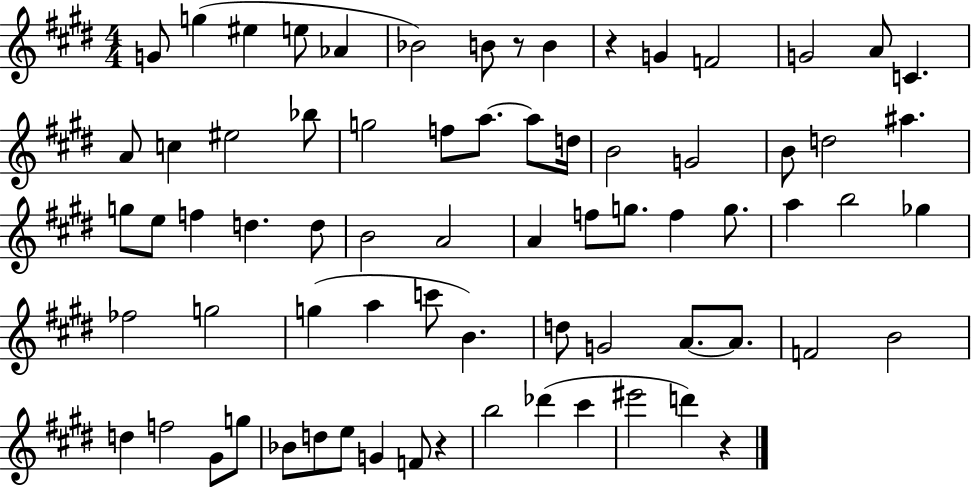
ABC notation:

X:1
T:
M:4/4
L:1/8
K:E
=G (=g2 ^e2 =e _A2 | _B4) =B z =B2 | z2 =G2 =F4 | =G4 A =C3 |
A =c2 ^e4 _b | =g4 =f a3/2- a =d/2 | B4 =G4 | B =d4 ^a3 |
=g e =f2 =d3 =d | B4 A4 | A2 =f =g3/2 =f2 =g3/2 | a2 b4 _g2 |
_f4 =g4 | (=g2 a2 =c' B3) | =d =G4 A3/2- A3/2 | =F4 B4 |
=d2 =f4 G =g | _B =d e =G2 =F z2 | b4 (_d'2 c'2 | ^e'4 =d'2) z2 |]